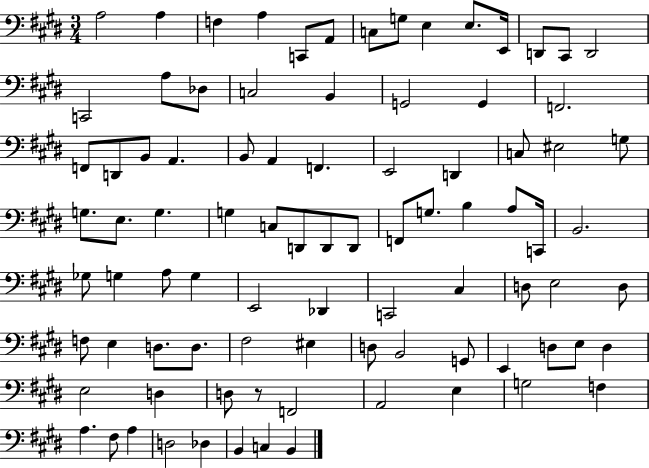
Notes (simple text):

A3/h A3/q F3/q A3/q C2/e A2/e C3/e G3/e E3/q E3/e. E2/s D2/e C#2/e D2/h C2/h A3/e Db3/e C3/h B2/q G2/h G2/q F2/h. F2/e D2/e B2/e A2/q. B2/e A2/q F2/q. E2/h D2/q C3/e E#3/h G3/e G3/e. E3/e. G3/q. G3/q C3/e D2/e D2/e D2/e F2/e G3/e. B3/q A3/e C2/s B2/h. Gb3/e G3/q A3/e G3/q E2/h Db2/q C2/h C#3/q D3/e E3/h D3/e F3/e E3/q D3/e. D3/e. F#3/h E#3/q D3/e B2/h G2/e E2/q D3/e E3/e D3/q E3/h D3/q D3/e R/e F2/h A2/h E3/q G3/h F3/q A3/q. F#3/e A3/q D3/h Db3/q B2/q C3/q B2/q